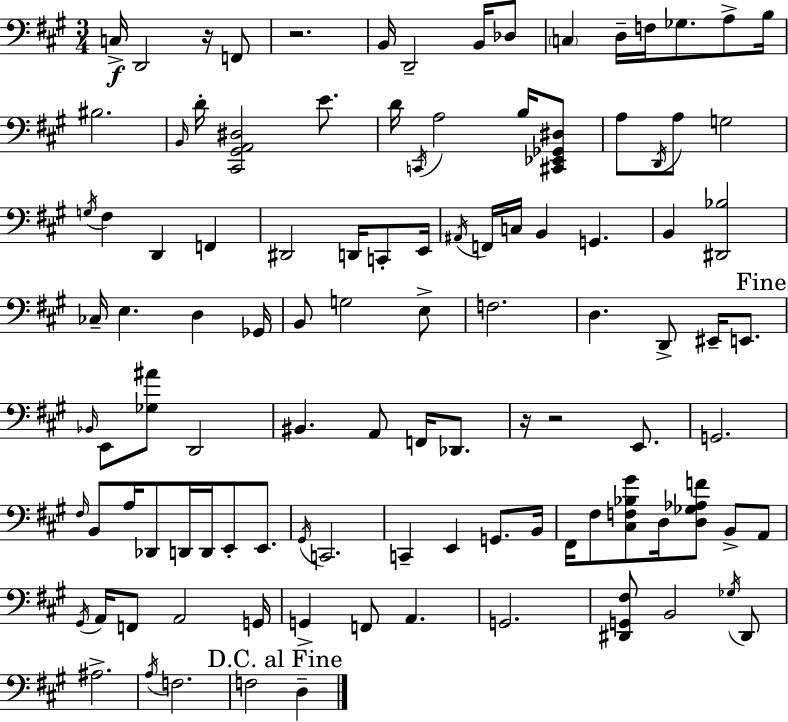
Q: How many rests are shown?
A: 4